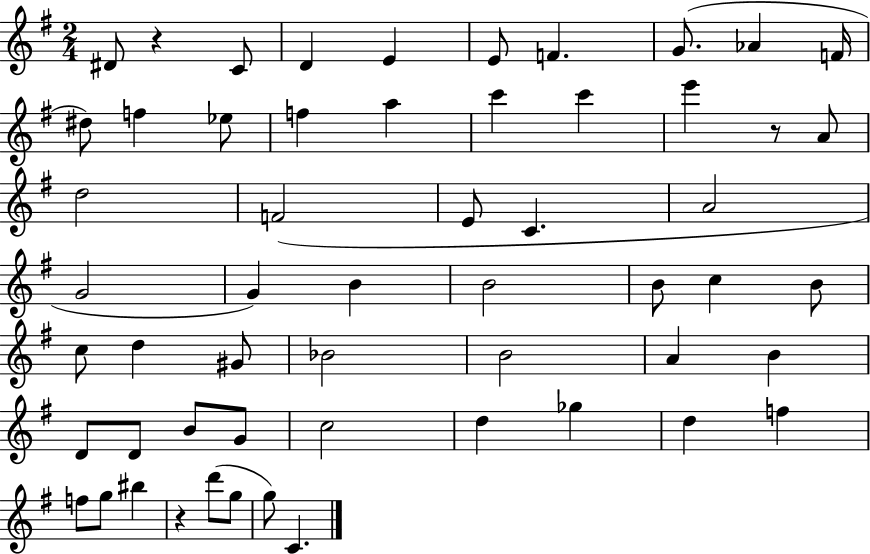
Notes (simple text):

D#4/e R/q C4/e D4/q E4/q E4/e F4/q. G4/e. Ab4/q F4/s D#5/e F5/q Eb5/e F5/q A5/q C6/q C6/q E6/q R/e A4/e D5/h F4/h E4/e C4/q. A4/h G4/h G4/q B4/q B4/h B4/e C5/q B4/e C5/e D5/q G#4/e Bb4/h B4/h A4/q B4/q D4/e D4/e B4/e G4/e C5/h D5/q Gb5/q D5/q F5/q F5/e G5/e B#5/q R/q D6/e G5/e G5/e C4/q.